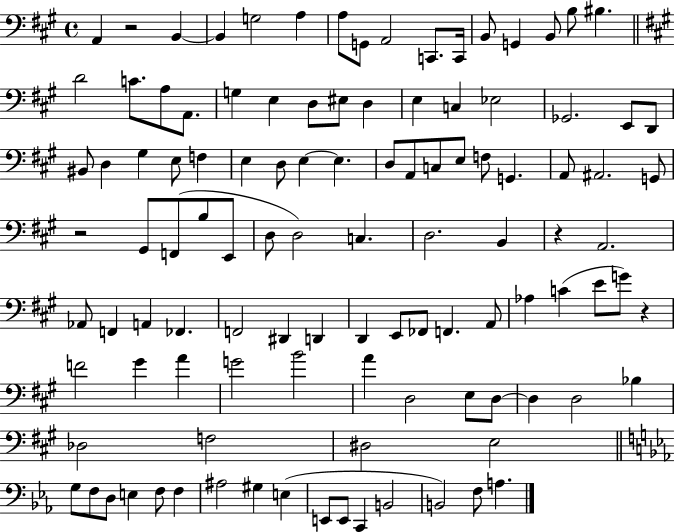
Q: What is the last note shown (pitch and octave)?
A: A3